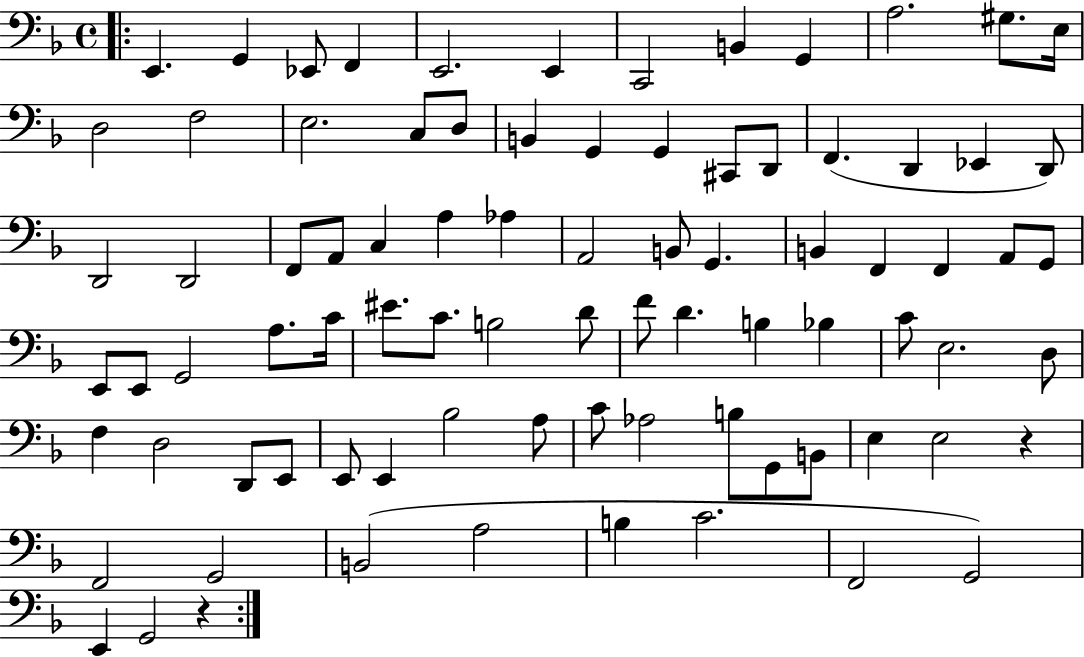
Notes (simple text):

E2/q. G2/q Eb2/e F2/q E2/h. E2/q C2/h B2/q G2/q A3/h. G#3/e. E3/s D3/h F3/h E3/h. C3/e D3/e B2/q G2/q G2/q C#2/e D2/e F2/q. D2/q Eb2/q D2/e D2/h D2/h F2/e A2/e C3/q A3/q Ab3/q A2/h B2/e G2/q. B2/q F2/q F2/q A2/e G2/e E2/e E2/e G2/h A3/e. C4/s E#4/e. C4/e. B3/h D4/e F4/e D4/q. B3/q Bb3/q C4/e E3/h. D3/e F3/q D3/h D2/e E2/e E2/e E2/q Bb3/h A3/e C4/e Ab3/h B3/e G2/e B2/e E3/q E3/h R/q F2/h G2/h B2/h A3/h B3/q C4/h. F2/h G2/h E2/q G2/h R/q